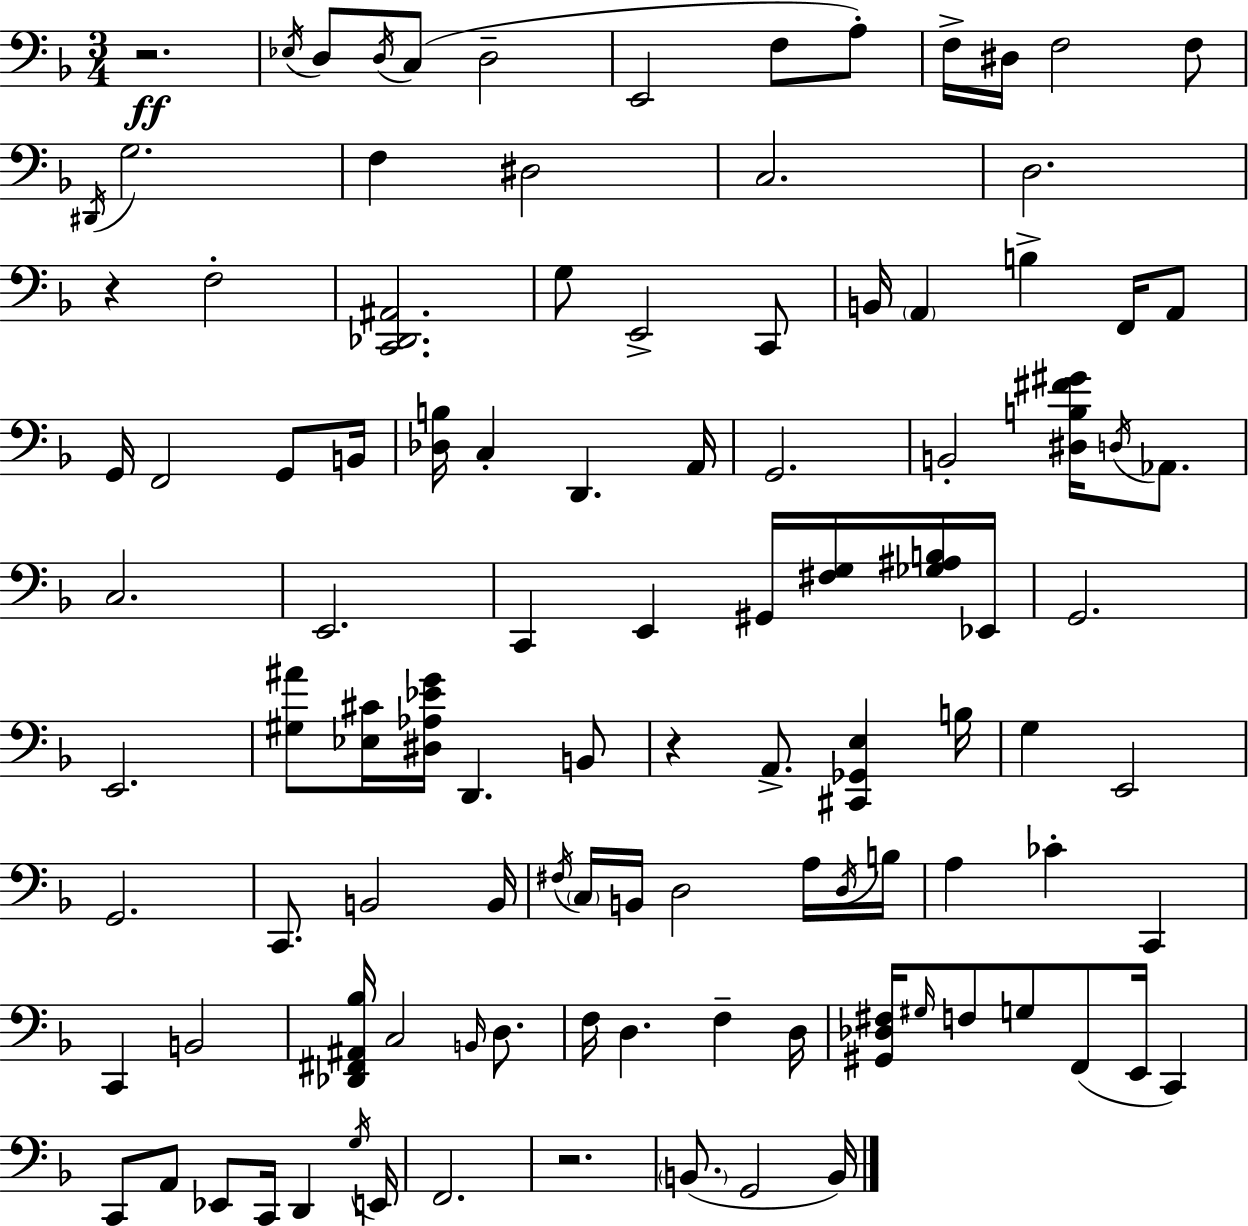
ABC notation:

X:1
T:
M:3/4
L:1/8
K:Dm clef=bass
!ff!z6 | {/_E,/2} D, {/D,/2} (C, !tenuto!D,4 | E,,4 F, .A,) | !accent!F,/2 ^D,/2 F,4 F, |
{/^D,,/2} G,6 | F,2 ^D,4 | C,6 | D,6 |
z2 .F,4 | [C,,_D,,^A,,]6 | G, !accent!E,,4 C,, | =B,,/2 A,,2 !accent!=B,2 F,,/2 A,, |
G,,/2 F,,4 G,, =B,,/2 | [_D,=B,]/2 .C,2 =D,,3 A,,/2 | G,,6 | .=B,,4 [^D,=B,^F^G]/2 {/=D,/2} _A,,3/2 |
C,6 | E,,6 | C,,2 E,,2 ^G,,/2 [^F,=G,]/2 [_G,^A,=B,]/2 _E,,/2 | G,,6 |
E,,6 | [^G,^A] [_E,^C]/2 [^D,_A,_E=G]/2 =D,,3 =B,, | z2 !accent!A,,3/2 [^C,,_G,,E,]2 =B,/2 | G,2 E,,4 |
G,,6 | C,,3/2 =B,,4 =B,,/2 | {/^F,/2} C,/2 =B,,/2 D,4 A,/2 {/D,/2} =B,/2 | A,2 ._C2 =C,,2 |
C,,2 =B,,4 | [_D,,^F,,^A,,B,]/2 C,4 {=B,,/2} =D,3/2 | F,/2 D,3 !tenuto!F,2 D,/2 | [^G,,_D,^F,]/2 {^G,/2} =F, =G, (=F,, E,,/2 C,,2) |
C,, A,, _E,, C,,/2 D,,2 {/G,/2} =E,,/2 | F,,6 | z6 | (=B,,3/2 G,,4 =B,,/2) |]